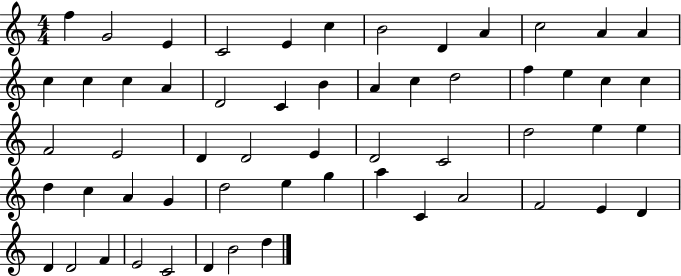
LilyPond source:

{
  \clef treble
  \numericTimeSignature
  \time 4/4
  \key c \major
  f''4 g'2 e'4 | c'2 e'4 c''4 | b'2 d'4 a'4 | c''2 a'4 a'4 | \break c''4 c''4 c''4 a'4 | d'2 c'4 b'4 | a'4 c''4 d''2 | f''4 e''4 c''4 c''4 | \break f'2 e'2 | d'4 d'2 e'4 | d'2 c'2 | d''2 e''4 e''4 | \break d''4 c''4 a'4 g'4 | d''2 e''4 g''4 | a''4 c'4 a'2 | f'2 e'4 d'4 | \break d'4 d'2 f'4 | e'2 c'2 | d'4 b'2 d''4 | \bar "|."
}